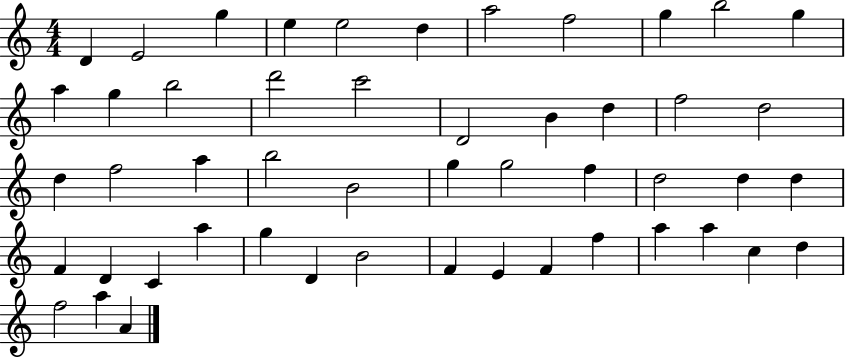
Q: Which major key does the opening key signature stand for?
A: C major